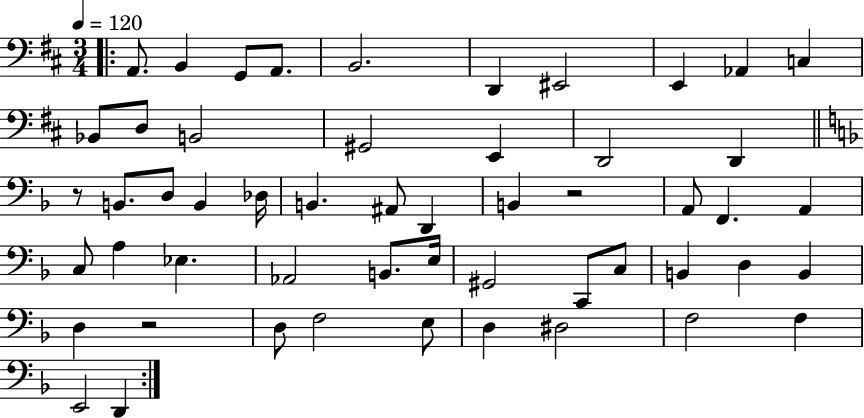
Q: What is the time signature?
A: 3/4